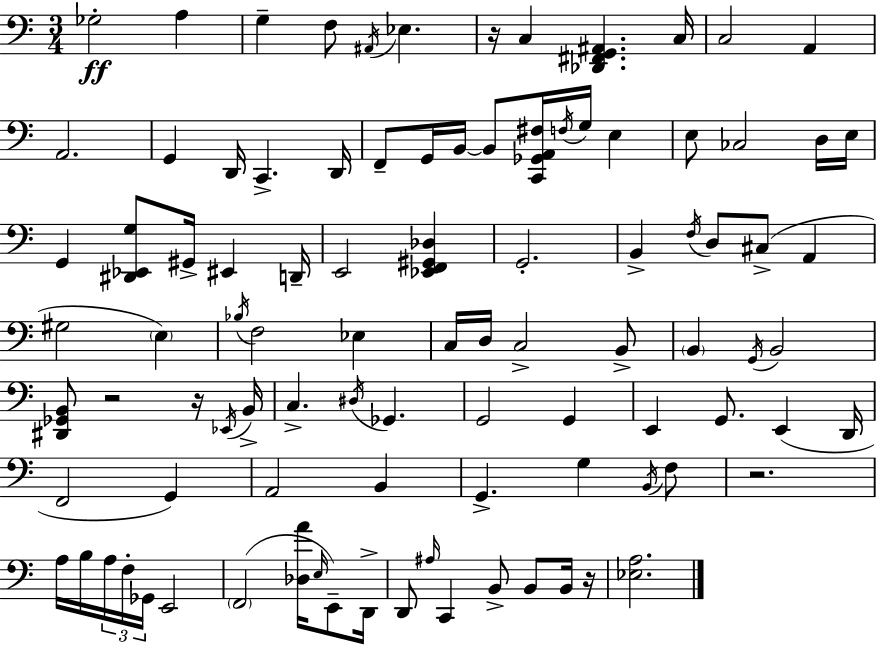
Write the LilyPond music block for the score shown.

{
  \clef bass
  \numericTimeSignature
  \time 3/4
  \key c \major
  ges2-.\ff a4 | g4-- f8 \acciaccatura { ais,16 } ees4. | r16 c4 <des, fis, g, ais,>4. c16 | c2 a,4 | \break a,2. | g,4 d,16 c,4.-> d,16 | f,8-- g,16 b,16~ b,8 <c, ges, a, fis>16 \acciaccatura { f16 } g16 e4 | e8 ces2 d16 e16 | \break g,4 <dis, ees, g>8 gis,16-> eis,4 d,16-- | e,2 <ees, f, gis, des>4 | g,2.-. | b,4-> \acciaccatura { f16 } d8 cis8->( a,4 | \break gis2 \parenthesize e4) | \acciaccatura { bes16 } f2 ees4 | c16 d16 c2-> b,8-> | \parenthesize b,4 \acciaccatura { g,16 } b,2 | \break <dis, ges, b,>8 r2 r16 \acciaccatura { ees,16 } b,16-> | c4.-> \acciaccatura { dis16 } ges,4. | g,2 g,4 | e,4 g,8. e,4( d,16 | \break f,2 g,4) | a,2 b,4 | g,4.-> g4 \acciaccatura { b,16 } f8 | r2. | \break a16 b16 \tuplet 3/2 { a16 f16-. ges,16 } e,2 | \parenthesize f,2( <des a'>16 \grace { e16 }) e,8-- d,16-> | d,8 \grace { ais16 } c,4 b,8-> b,8 b,16 r16 | <ees a>2. | \break \bar "|."
}